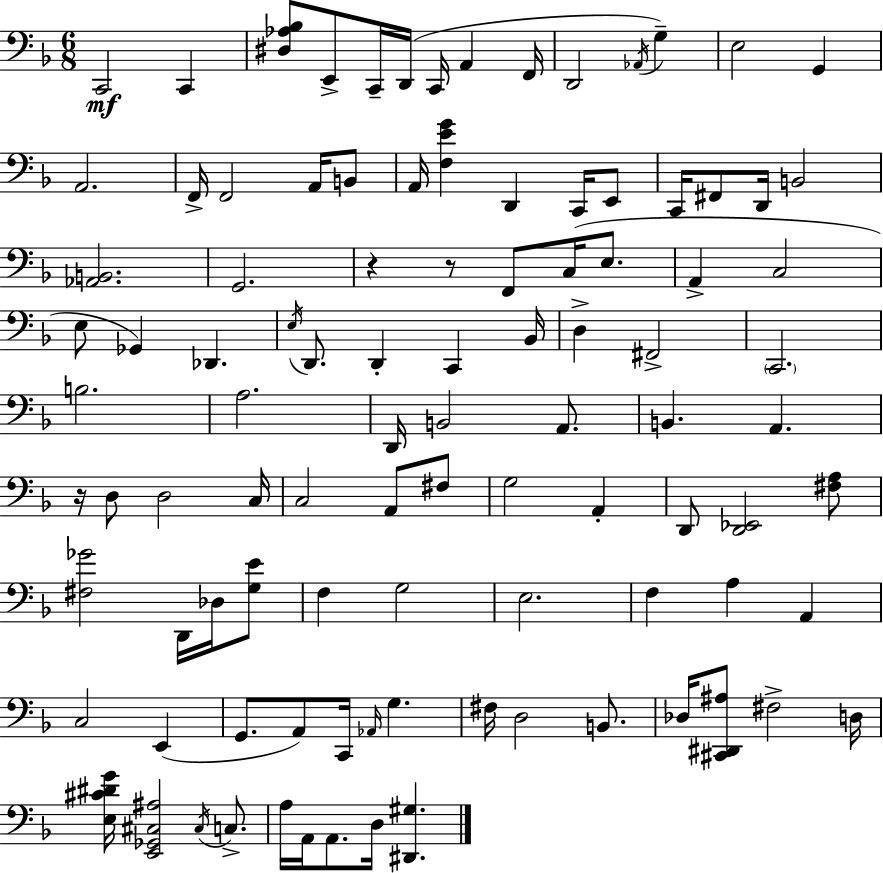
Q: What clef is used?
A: bass